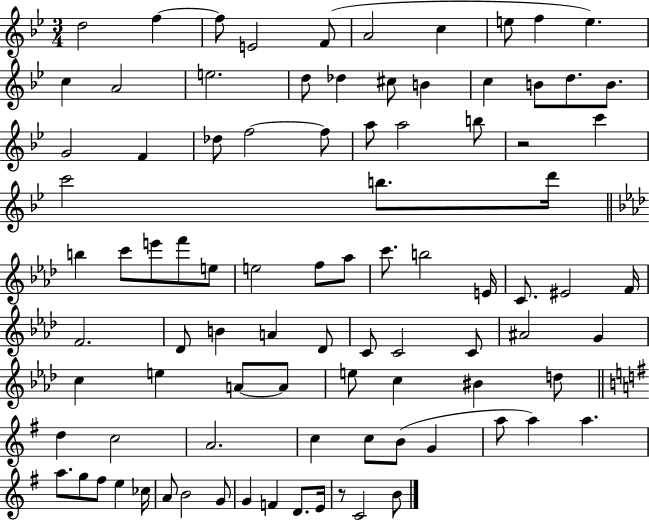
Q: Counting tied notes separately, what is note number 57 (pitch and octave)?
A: G4